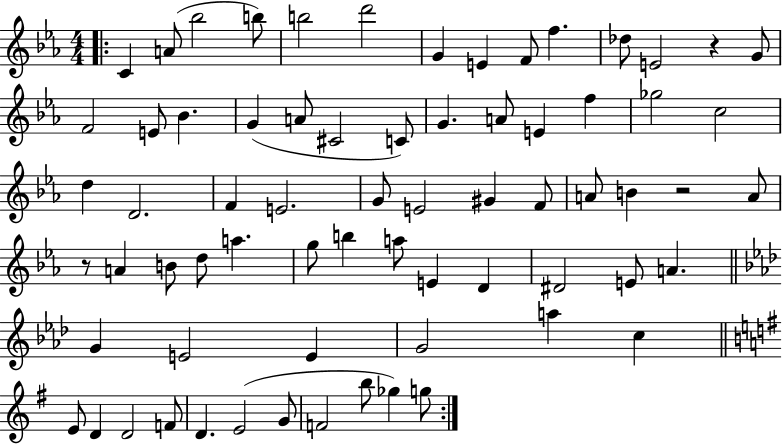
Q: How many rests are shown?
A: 3